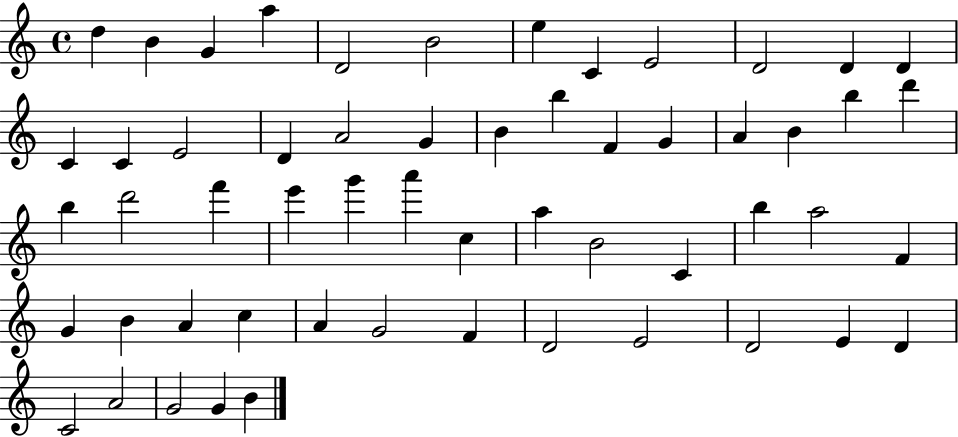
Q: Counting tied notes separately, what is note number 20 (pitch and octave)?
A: B5